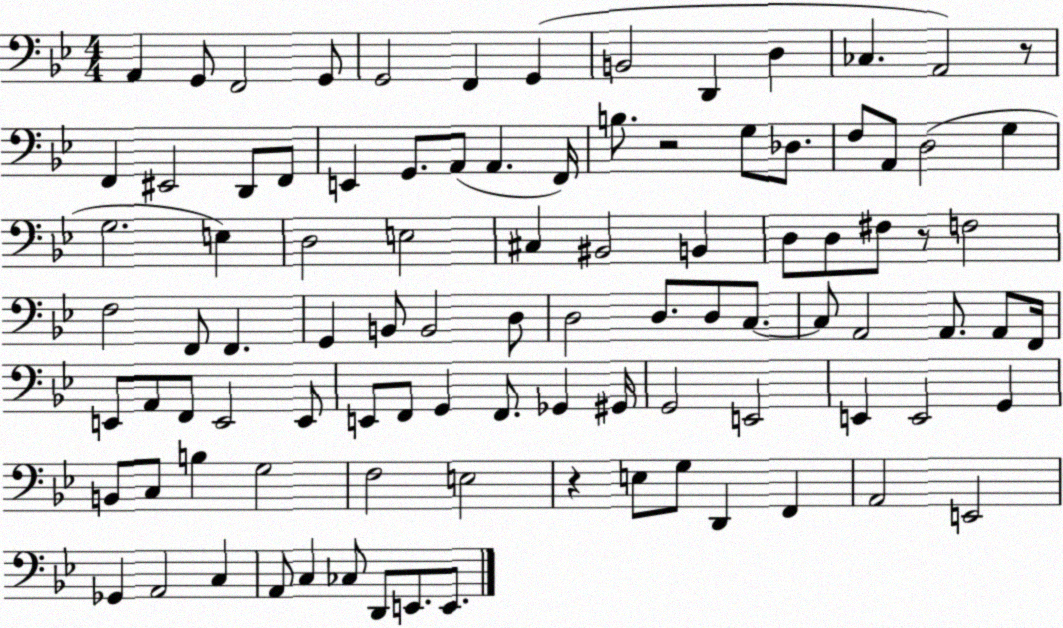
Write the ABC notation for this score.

X:1
T:
M:4/4
L:1/8
K:Bb clef=bass
A,,2 G,, F,,4 G,, | G,,4 F,,2 (G,,2 | =B,,4 D,,2 D,2 | _C,3 A,,4) z |
F,,2 ^E,,4 D,, F,, | =E,,2 G,,3/2 (A,, A,,3 F,,/2) | =B,3/2 z4 G, _D,3/2 | F, A,, (D,4 G,2 |
G,6 =E,2) | D,4 =E,4 | ^C,2 ^B,,4 =B,,2 | D, D, ^F, z =F,4 |
F,4 F,, F,,3 | G,,2 =B,, =B,,4 D, | D,4 D,3/2 D, C,3/2- | C, A,,4 A,,3/2 A,, F,,/2 |
=E,, A,, F,, =E,,4 =E,, | =E,, F,, G,,2 F,,3/2 _G,,2 ^G,,/2 | G,,4 =E,,4 | =E,,2 =E,,4 G,,2 |
=B,, C, =B,2 G,4 | F,4 =E,4 | z2 =E, G, D,,2 F,,2 | A,,4 =E,,4 |
_G,,2 A,,4 C,2 | A,, C,2 _C, D,, =E,,3/2 =E,,3/2 |]